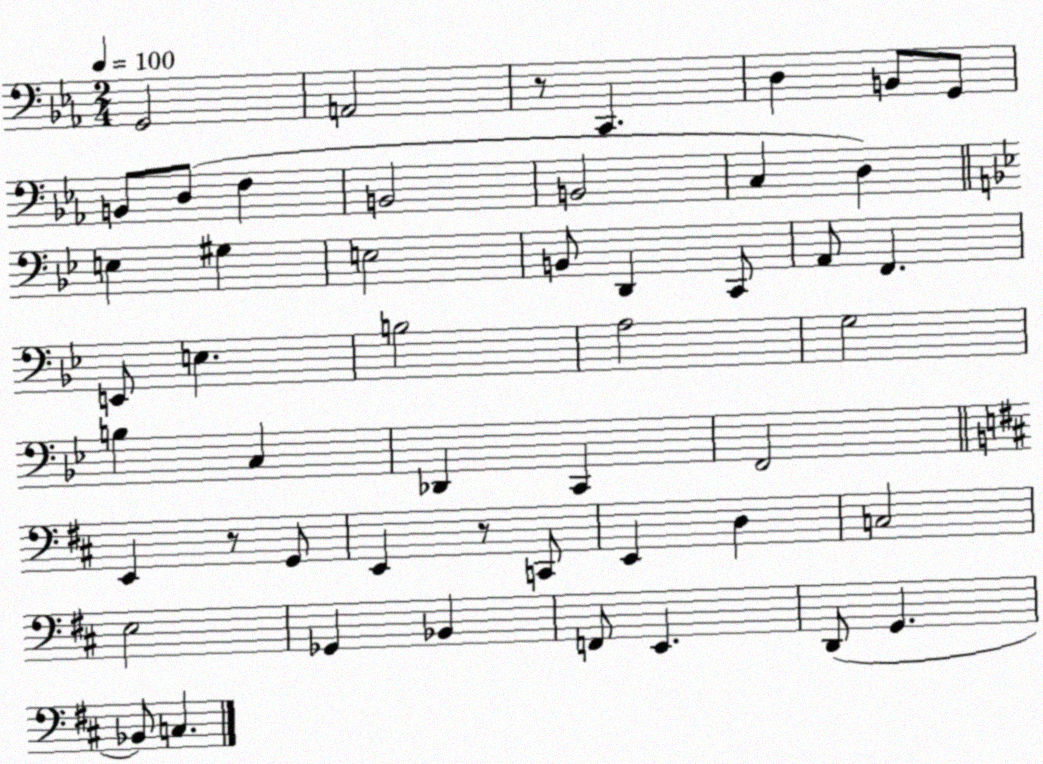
X:1
T:
M:2/4
L:1/8
Q:1/4=100
K:Eb clef=bass
G,,4 | =A,,4 | z C,,3 | D,2 =B,, G,, |
=B,, (D, F,2 | =B,,4 | =B,,4 | C,2 D,2) ||
K:Bb clef=bass
=E,2 ^G,2 | =E,4 | =B,, D,,2 C,, | A,, F,,3 |
=E,, =E,3 | =B,4 | A,4 | G,4 |
=B,2 C,2 | _D,,2 C,,2 | F,,4 ||
K:D clef=bass
E,,2 z G,, | E,,2 z =C,, | E,,2 D,2 | =C,4 |
E,4 | _G,,2 _B,,2 | =F,, E,,3 | (D,, G,,3 |
_B,,) =C,3 |]